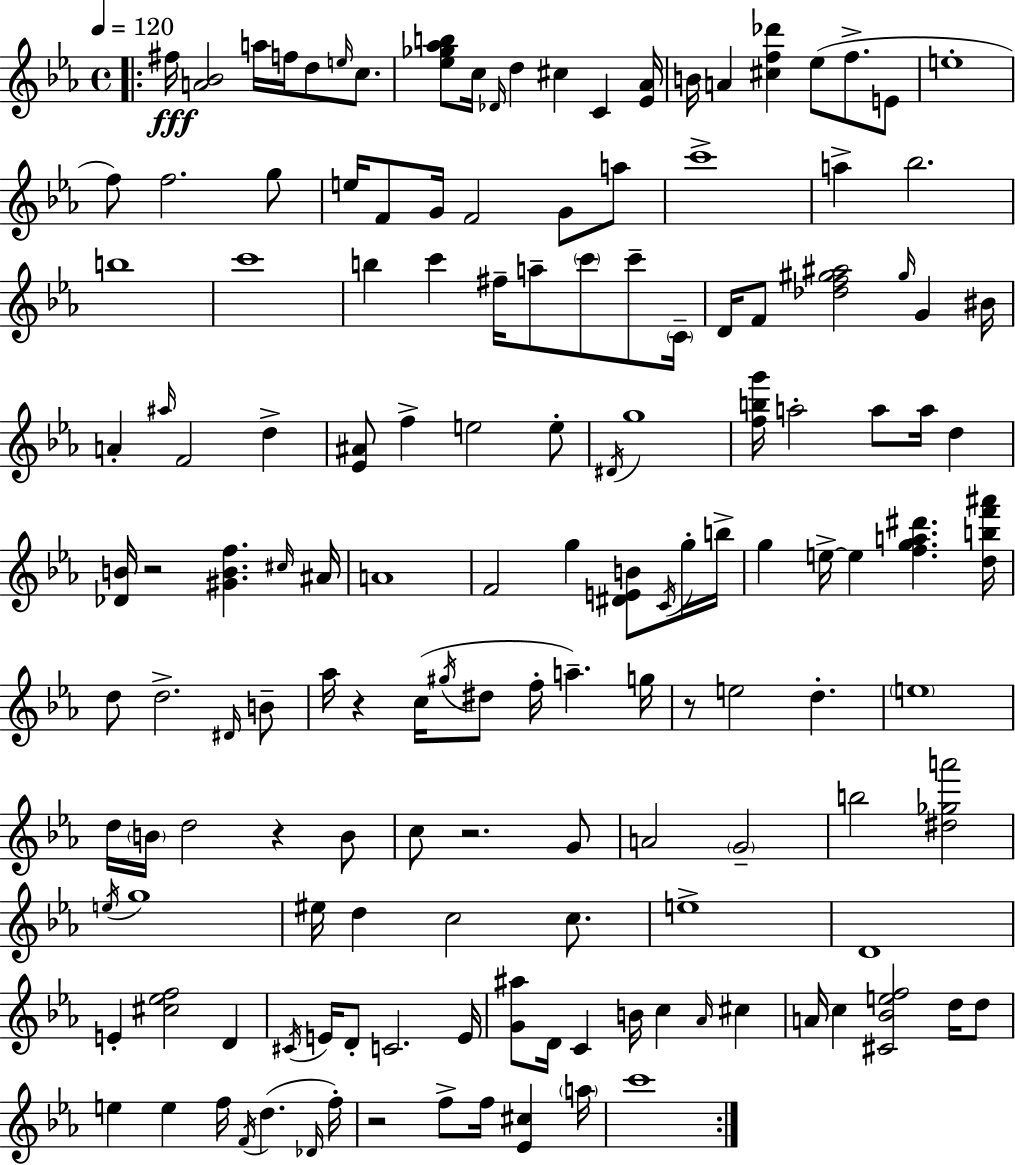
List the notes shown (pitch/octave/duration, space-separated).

F#5/s [A4,Bb4]/h A5/s F5/s D5/e {E5/s} C5/e. [Eb5,Gb5,Ab5,B5]/e C5/s {Db4/s} D5/q C#5/q C4/q [Eb4,Ab4]/s B4/s A4/q [C#5,F5,Db6]/q Eb5/e F5/e. E4/e E5/w F5/e F5/h. G5/e E5/s F4/e G4/s F4/h G4/e A5/e C6/w A5/q Bb5/h. B5/w C6/w B5/q C6/q F#5/s A5/e C6/e C6/e C4/s D4/s F4/e [Db5,F5,G#5,A#5]/h {G#5/s} G4/q B#4/s A4/q {A#5/s} F4/h D5/q [Eb4,A#4]/e F5/q E5/h E5/e {D#4/s} G5/w [F5,B5,G6]/s A5/h A5/e A5/s D5/q [Db4,B4]/s R/h [G#4,B4,F5]/q. {C#5/s} A#4/s A4/w F4/h G5/q [D#4,E4,B4]/e {C4/s} G5/s B5/s G5/q E5/s E5/q [F5,G5,A5,D#6]/q. [D5,B5,F6,A#6]/s D5/e D5/h. {D#4/s} B4/e Ab5/s R/q C5/s {G#5/s} D#5/e F5/s A5/q. G5/s R/e E5/h D5/q. E5/w D5/s B4/s D5/h R/q B4/e C5/e R/h. G4/e A4/h G4/h B5/h [D#5,Gb5,A6]/h {E5/s} G5/w E#5/s D5/q C5/h C5/e. E5/w D4/w E4/q [C#5,Eb5,F5]/h D4/q {C#4/s} E4/s D4/e C4/h. E4/s [G4,A#5]/e D4/s C4/q B4/s C5/q {Ab4/s} C#5/q A4/s C5/q [C#4,Bb4,E5,F5]/h D5/s D5/e E5/q E5/q F5/s {F4/s} D5/q. {Db4/s} F5/s R/h F5/e F5/s [Eb4,C#5]/q A5/s C6/w